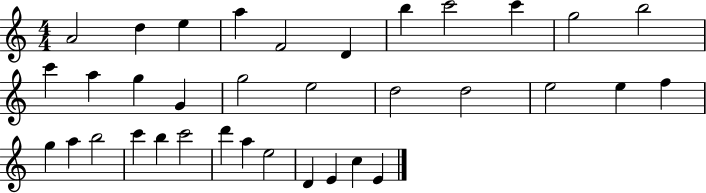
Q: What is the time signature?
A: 4/4